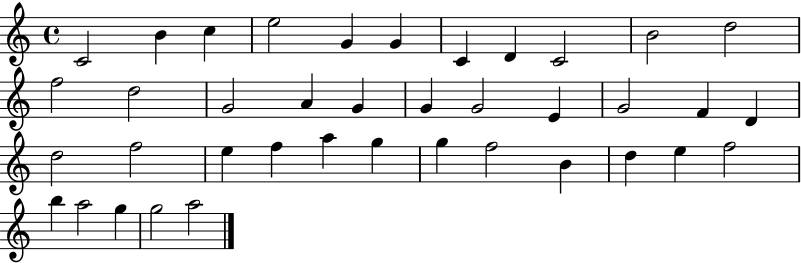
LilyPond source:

{
  \clef treble
  \time 4/4
  \defaultTimeSignature
  \key c \major
  c'2 b'4 c''4 | e''2 g'4 g'4 | c'4 d'4 c'2 | b'2 d''2 | \break f''2 d''2 | g'2 a'4 g'4 | g'4 g'2 e'4 | g'2 f'4 d'4 | \break d''2 f''2 | e''4 f''4 a''4 g''4 | g''4 f''2 b'4 | d''4 e''4 f''2 | \break b''4 a''2 g''4 | g''2 a''2 | \bar "|."
}